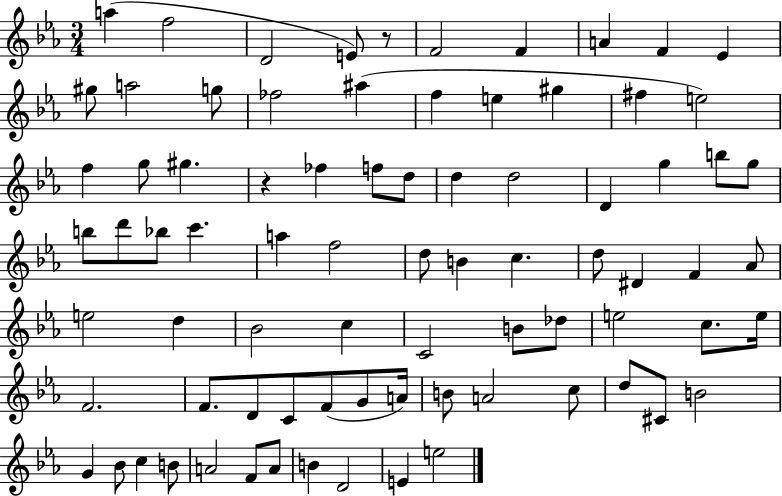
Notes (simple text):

A5/q F5/h D4/h E4/e R/e F4/h F4/q A4/q F4/q Eb4/q G#5/e A5/h G5/e Fb5/h A#5/q F5/q E5/q G#5/q F#5/q E5/h F5/q G5/e G#5/q. R/q Fb5/q F5/e D5/e D5/q D5/h D4/q G5/q B5/e G5/e B5/e D6/e Bb5/e C6/q. A5/q F5/h D5/e B4/q C5/q. D5/e D#4/q F4/q Ab4/e E5/h D5/q Bb4/h C5/q C4/h B4/e Db5/e E5/h C5/e. E5/s F4/h. F4/e. D4/e C4/e F4/e G4/e A4/s B4/e A4/h C5/e D5/e C#4/e B4/h G4/q Bb4/e C5/q B4/e A4/h F4/e A4/e B4/q D4/h E4/q E5/h